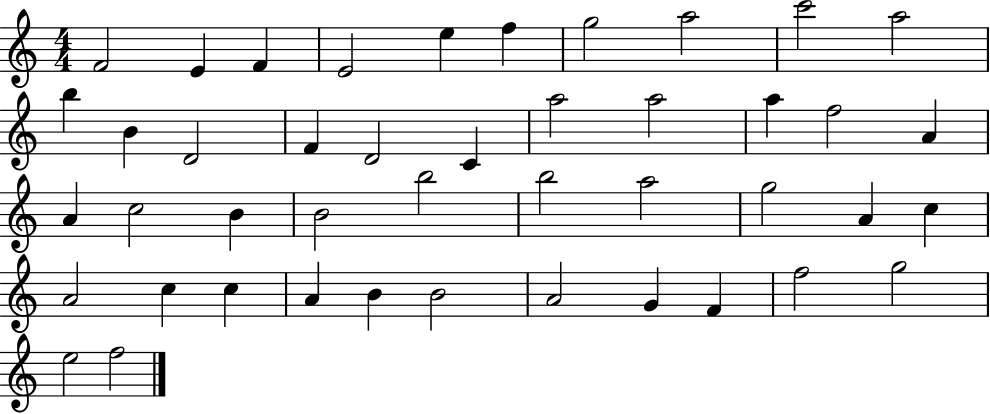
X:1
T:
M:4/4
L:1/8
K:C
F4 E2 F2 | E4 e2 f2 | g4 a4 | c'4 a4 |
b2 B2 D4 | F2 D4 C2 | a4 a4 | a2 f4 A2 |
A2 c4 B2 | B4 b4 | b4 a4 | g4 A2 c2 |
A4 c2 c2 | A2 B2 B4 | A4 G2 F2 | f4 g4 |
e4 f4 |]